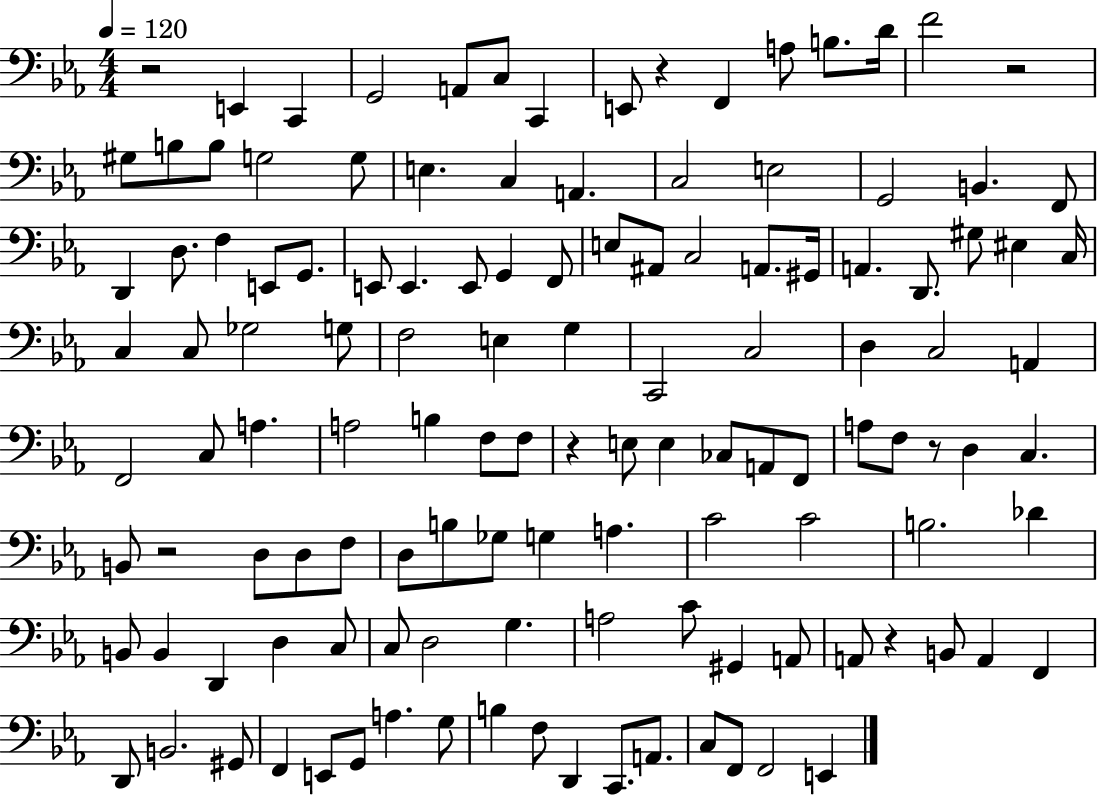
{
  \clef bass
  \numericTimeSignature
  \time 4/4
  \key ees \major
  \tempo 4 = 120
  r2 e,4 c,4 | g,2 a,8 c8 c,4 | e,8 r4 f,4 a8 b8. d'16 | f'2 r2 | \break gis8 b8 b8 g2 g8 | e4. c4 a,4. | c2 e2 | g,2 b,4. f,8 | \break d,4 d8. f4 e,8 g,8. | e,8 e,4. e,8 g,4 f,8 | e8 ais,8 c2 a,8. gis,16 | a,4. d,8. gis8 eis4 c16 | \break c4 c8 ges2 g8 | f2 e4 g4 | c,2 c2 | d4 c2 a,4 | \break f,2 c8 a4. | a2 b4 f8 f8 | r4 e8 e4 ces8 a,8 f,8 | a8 f8 r8 d4 c4. | \break b,8 r2 d8 d8 f8 | d8 b8 ges8 g4 a4. | c'2 c'2 | b2. des'4 | \break b,8 b,4 d,4 d4 c8 | c8 d2 g4. | a2 c'8 gis,4 a,8 | a,8 r4 b,8 a,4 f,4 | \break d,8 b,2. gis,8 | f,4 e,8 g,8 a4. g8 | b4 f8 d,4 c,8. a,8. | c8 f,8 f,2 e,4 | \break \bar "|."
}